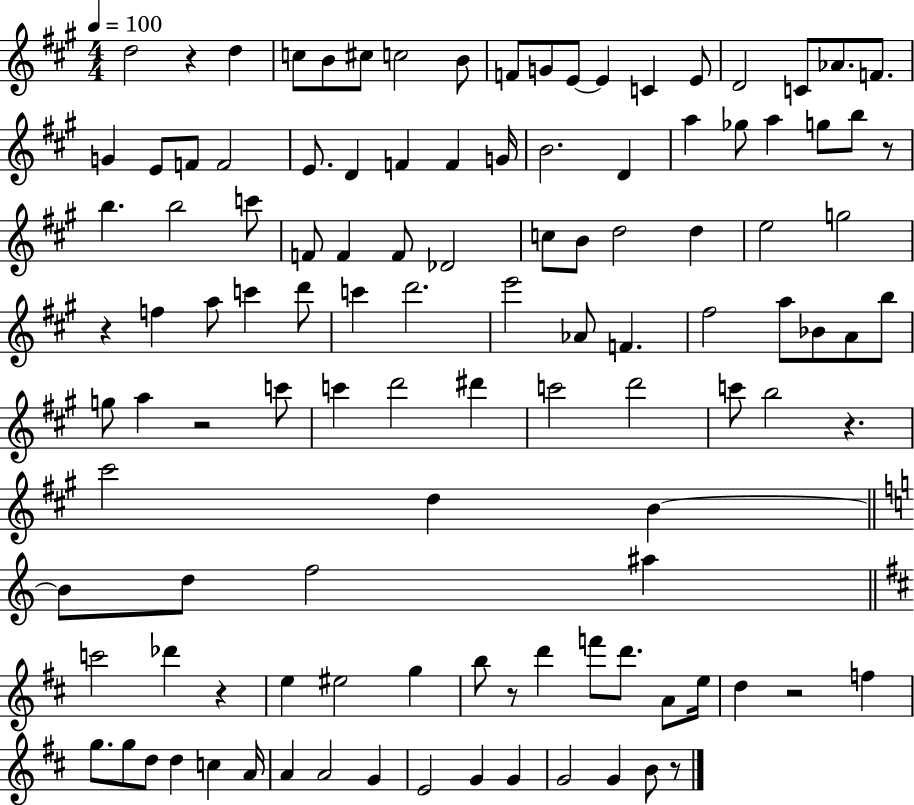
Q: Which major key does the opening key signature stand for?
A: A major